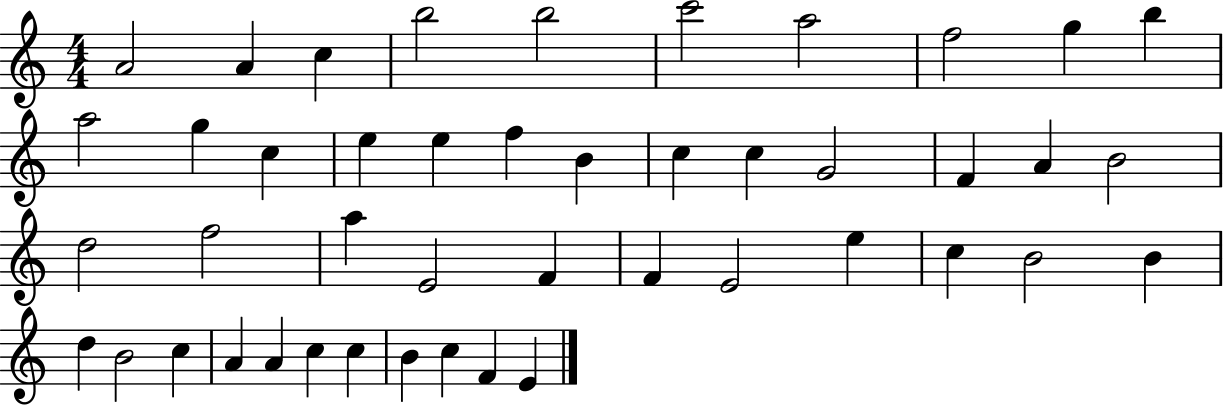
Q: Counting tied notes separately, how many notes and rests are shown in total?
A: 45